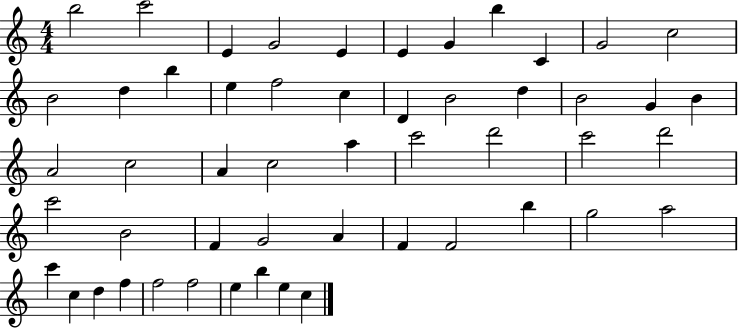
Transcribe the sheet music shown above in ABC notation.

X:1
T:
M:4/4
L:1/8
K:C
b4 c'4 | E2 G4 E2 | E2 G2 b2 C2 | G4 c4 |
B4 d2 b2 | e2 f4 c2 | D2 B4 d2 | B4 G2 B2 |
A4 c4 | A2 c4 a2 | c'4 d'4 | c'4 d'4 |
c'4 B4 | F2 G4 A2 | F2 F4 b2 | g4 a4 |
c'2 c2 d2 f2 | f4 f4 | e2 b2 e2 c2 |]